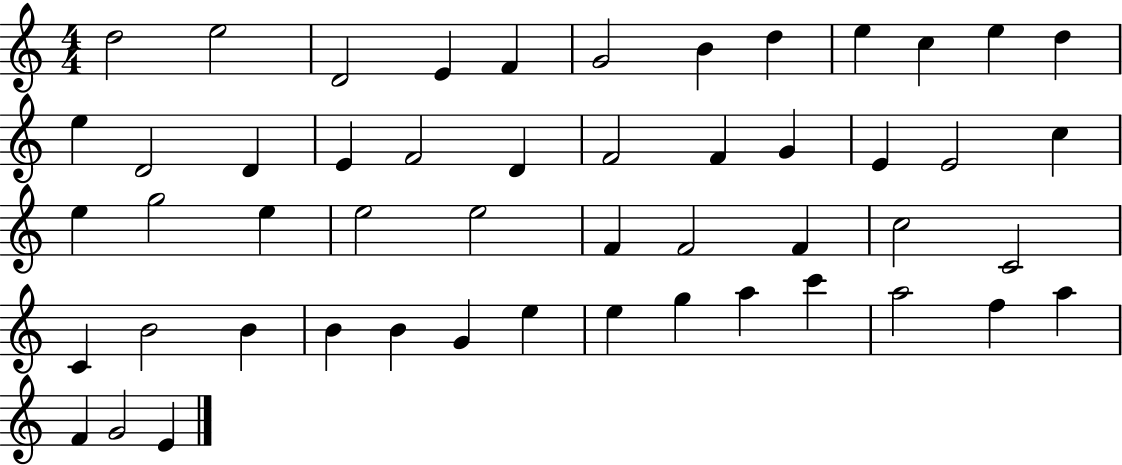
X:1
T:
M:4/4
L:1/8
K:C
d4 e4 | D4 E2 F2 | G4 B2 d2 | e2 c2 e2 d2 |
e2 D4 D2 | E2 F4 D2 | F4 F2 G2 | E2 E4 c2 |
e2 g4 e2 | e4 e4 | F2 F4 F2 | c4 C4 |
C2 B4 B2 | B2 B2 G2 e2 | e2 g2 a2 c'2 | a4 f2 a2 |
F2 G4 E2 |]